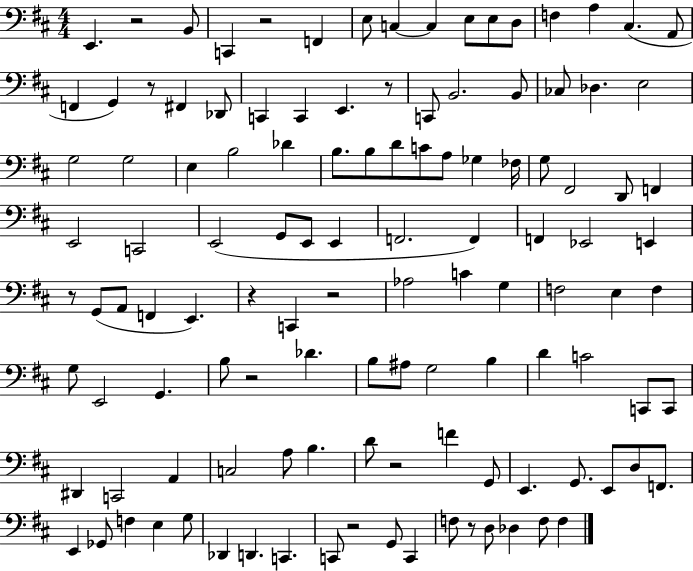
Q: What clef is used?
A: bass